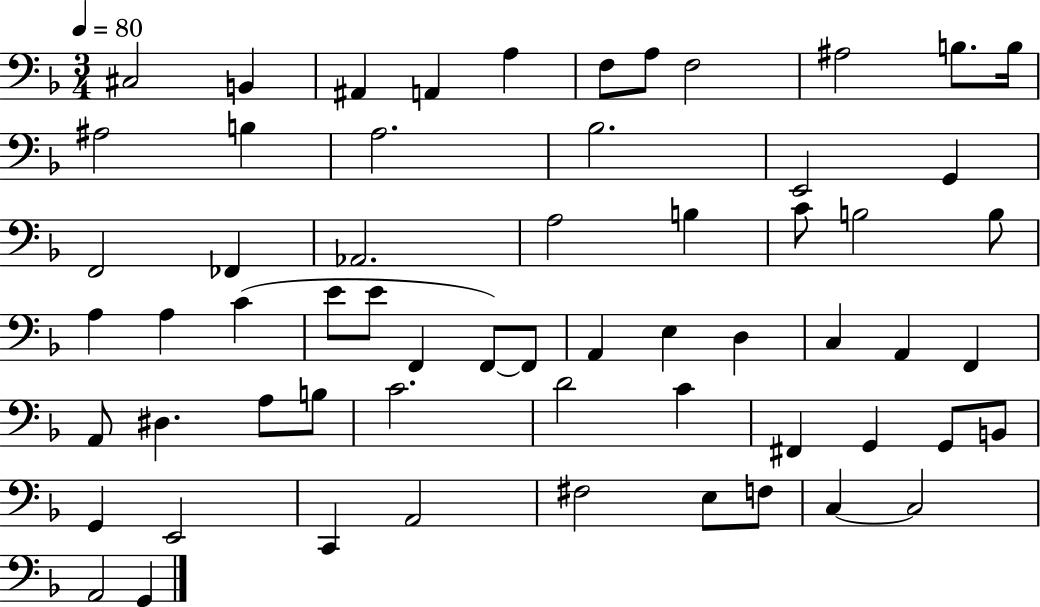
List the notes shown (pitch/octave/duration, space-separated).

C#3/h B2/q A#2/q A2/q A3/q F3/e A3/e F3/h A#3/h B3/e. B3/s A#3/h B3/q A3/h. Bb3/h. E2/h G2/q F2/h Fb2/q Ab2/h. A3/h B3/q C4/e B3/h B3/e A3/q A3/q C4/q E4/e E4/e F2/q F2/e F2/e A2/q E3/q D3/q C3/q A2/q F2/q A2/e D#3/q. A3/e B3/e C4/h. D4/h C4/q F#2/q G2/q G2/e B2/e G2/q E2/h C2/q A2/h F#3/h E3/e F3/e C3/q C3/h A2/h G2/q